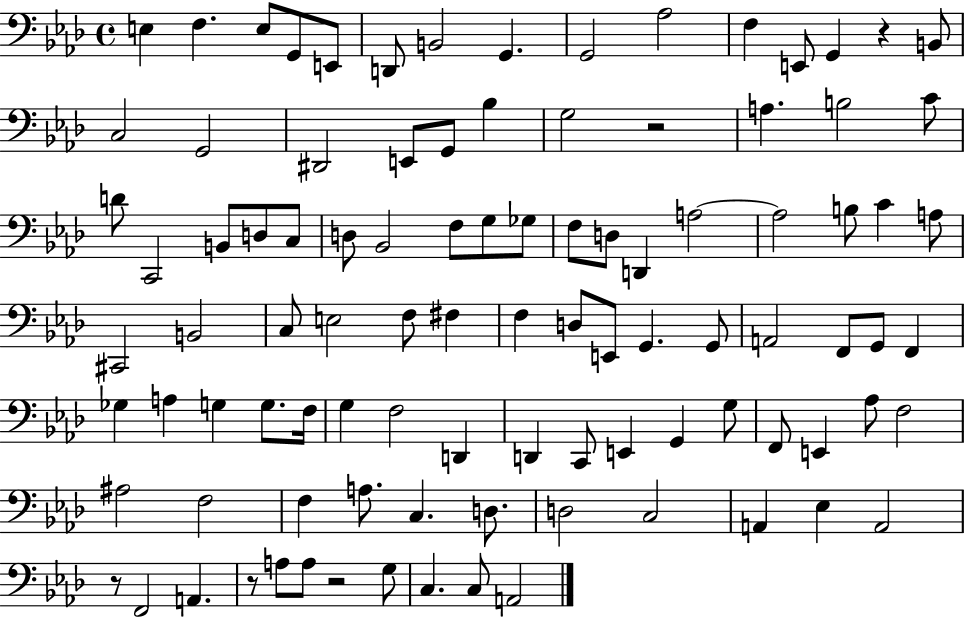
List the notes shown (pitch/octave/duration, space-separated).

E3/q F3/q. E3/e G2/e E2/e D2/e B2/h G2/q. G2/h Ab3/h F3/q E2/e G2/q R/q B2/e C3/h G2/h D#2/h E2/e G2/e Bb3/q G3/h R/h A3/q. B3/h C4/e D4/e C2/h B2/e D3/e C3/e D3/e Bb2/h F3/e G3/e Gb3/e F3/e D3/e D2/q A3/h A3/h B3/e C4/q A3/e C#2/h B2/h C3/e E3/h F3/e F#3/q F3/q D3/e E2/e G2/q. G2/e A2/h F2/e G2/e F2/q Gb3/q A3/q G3/q G3/e. F3/s G3/q F3/h D2/q D2/q C2/e E2/q G2/q G3/e F2/e E2/q Ab3/e F3/h A#3/h F3/h F3/q A3/e. C3/q. D3/e. D3/h C3/h A2/q Eb3/q A2/h R/e F2/h A2/q. R/e A3/e A3/e R/h G3/e C3/q. C3/e A2/h